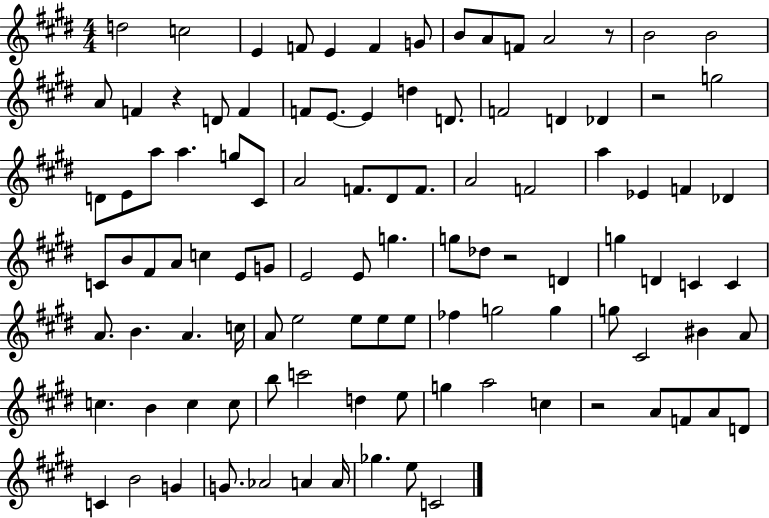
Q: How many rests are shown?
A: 5